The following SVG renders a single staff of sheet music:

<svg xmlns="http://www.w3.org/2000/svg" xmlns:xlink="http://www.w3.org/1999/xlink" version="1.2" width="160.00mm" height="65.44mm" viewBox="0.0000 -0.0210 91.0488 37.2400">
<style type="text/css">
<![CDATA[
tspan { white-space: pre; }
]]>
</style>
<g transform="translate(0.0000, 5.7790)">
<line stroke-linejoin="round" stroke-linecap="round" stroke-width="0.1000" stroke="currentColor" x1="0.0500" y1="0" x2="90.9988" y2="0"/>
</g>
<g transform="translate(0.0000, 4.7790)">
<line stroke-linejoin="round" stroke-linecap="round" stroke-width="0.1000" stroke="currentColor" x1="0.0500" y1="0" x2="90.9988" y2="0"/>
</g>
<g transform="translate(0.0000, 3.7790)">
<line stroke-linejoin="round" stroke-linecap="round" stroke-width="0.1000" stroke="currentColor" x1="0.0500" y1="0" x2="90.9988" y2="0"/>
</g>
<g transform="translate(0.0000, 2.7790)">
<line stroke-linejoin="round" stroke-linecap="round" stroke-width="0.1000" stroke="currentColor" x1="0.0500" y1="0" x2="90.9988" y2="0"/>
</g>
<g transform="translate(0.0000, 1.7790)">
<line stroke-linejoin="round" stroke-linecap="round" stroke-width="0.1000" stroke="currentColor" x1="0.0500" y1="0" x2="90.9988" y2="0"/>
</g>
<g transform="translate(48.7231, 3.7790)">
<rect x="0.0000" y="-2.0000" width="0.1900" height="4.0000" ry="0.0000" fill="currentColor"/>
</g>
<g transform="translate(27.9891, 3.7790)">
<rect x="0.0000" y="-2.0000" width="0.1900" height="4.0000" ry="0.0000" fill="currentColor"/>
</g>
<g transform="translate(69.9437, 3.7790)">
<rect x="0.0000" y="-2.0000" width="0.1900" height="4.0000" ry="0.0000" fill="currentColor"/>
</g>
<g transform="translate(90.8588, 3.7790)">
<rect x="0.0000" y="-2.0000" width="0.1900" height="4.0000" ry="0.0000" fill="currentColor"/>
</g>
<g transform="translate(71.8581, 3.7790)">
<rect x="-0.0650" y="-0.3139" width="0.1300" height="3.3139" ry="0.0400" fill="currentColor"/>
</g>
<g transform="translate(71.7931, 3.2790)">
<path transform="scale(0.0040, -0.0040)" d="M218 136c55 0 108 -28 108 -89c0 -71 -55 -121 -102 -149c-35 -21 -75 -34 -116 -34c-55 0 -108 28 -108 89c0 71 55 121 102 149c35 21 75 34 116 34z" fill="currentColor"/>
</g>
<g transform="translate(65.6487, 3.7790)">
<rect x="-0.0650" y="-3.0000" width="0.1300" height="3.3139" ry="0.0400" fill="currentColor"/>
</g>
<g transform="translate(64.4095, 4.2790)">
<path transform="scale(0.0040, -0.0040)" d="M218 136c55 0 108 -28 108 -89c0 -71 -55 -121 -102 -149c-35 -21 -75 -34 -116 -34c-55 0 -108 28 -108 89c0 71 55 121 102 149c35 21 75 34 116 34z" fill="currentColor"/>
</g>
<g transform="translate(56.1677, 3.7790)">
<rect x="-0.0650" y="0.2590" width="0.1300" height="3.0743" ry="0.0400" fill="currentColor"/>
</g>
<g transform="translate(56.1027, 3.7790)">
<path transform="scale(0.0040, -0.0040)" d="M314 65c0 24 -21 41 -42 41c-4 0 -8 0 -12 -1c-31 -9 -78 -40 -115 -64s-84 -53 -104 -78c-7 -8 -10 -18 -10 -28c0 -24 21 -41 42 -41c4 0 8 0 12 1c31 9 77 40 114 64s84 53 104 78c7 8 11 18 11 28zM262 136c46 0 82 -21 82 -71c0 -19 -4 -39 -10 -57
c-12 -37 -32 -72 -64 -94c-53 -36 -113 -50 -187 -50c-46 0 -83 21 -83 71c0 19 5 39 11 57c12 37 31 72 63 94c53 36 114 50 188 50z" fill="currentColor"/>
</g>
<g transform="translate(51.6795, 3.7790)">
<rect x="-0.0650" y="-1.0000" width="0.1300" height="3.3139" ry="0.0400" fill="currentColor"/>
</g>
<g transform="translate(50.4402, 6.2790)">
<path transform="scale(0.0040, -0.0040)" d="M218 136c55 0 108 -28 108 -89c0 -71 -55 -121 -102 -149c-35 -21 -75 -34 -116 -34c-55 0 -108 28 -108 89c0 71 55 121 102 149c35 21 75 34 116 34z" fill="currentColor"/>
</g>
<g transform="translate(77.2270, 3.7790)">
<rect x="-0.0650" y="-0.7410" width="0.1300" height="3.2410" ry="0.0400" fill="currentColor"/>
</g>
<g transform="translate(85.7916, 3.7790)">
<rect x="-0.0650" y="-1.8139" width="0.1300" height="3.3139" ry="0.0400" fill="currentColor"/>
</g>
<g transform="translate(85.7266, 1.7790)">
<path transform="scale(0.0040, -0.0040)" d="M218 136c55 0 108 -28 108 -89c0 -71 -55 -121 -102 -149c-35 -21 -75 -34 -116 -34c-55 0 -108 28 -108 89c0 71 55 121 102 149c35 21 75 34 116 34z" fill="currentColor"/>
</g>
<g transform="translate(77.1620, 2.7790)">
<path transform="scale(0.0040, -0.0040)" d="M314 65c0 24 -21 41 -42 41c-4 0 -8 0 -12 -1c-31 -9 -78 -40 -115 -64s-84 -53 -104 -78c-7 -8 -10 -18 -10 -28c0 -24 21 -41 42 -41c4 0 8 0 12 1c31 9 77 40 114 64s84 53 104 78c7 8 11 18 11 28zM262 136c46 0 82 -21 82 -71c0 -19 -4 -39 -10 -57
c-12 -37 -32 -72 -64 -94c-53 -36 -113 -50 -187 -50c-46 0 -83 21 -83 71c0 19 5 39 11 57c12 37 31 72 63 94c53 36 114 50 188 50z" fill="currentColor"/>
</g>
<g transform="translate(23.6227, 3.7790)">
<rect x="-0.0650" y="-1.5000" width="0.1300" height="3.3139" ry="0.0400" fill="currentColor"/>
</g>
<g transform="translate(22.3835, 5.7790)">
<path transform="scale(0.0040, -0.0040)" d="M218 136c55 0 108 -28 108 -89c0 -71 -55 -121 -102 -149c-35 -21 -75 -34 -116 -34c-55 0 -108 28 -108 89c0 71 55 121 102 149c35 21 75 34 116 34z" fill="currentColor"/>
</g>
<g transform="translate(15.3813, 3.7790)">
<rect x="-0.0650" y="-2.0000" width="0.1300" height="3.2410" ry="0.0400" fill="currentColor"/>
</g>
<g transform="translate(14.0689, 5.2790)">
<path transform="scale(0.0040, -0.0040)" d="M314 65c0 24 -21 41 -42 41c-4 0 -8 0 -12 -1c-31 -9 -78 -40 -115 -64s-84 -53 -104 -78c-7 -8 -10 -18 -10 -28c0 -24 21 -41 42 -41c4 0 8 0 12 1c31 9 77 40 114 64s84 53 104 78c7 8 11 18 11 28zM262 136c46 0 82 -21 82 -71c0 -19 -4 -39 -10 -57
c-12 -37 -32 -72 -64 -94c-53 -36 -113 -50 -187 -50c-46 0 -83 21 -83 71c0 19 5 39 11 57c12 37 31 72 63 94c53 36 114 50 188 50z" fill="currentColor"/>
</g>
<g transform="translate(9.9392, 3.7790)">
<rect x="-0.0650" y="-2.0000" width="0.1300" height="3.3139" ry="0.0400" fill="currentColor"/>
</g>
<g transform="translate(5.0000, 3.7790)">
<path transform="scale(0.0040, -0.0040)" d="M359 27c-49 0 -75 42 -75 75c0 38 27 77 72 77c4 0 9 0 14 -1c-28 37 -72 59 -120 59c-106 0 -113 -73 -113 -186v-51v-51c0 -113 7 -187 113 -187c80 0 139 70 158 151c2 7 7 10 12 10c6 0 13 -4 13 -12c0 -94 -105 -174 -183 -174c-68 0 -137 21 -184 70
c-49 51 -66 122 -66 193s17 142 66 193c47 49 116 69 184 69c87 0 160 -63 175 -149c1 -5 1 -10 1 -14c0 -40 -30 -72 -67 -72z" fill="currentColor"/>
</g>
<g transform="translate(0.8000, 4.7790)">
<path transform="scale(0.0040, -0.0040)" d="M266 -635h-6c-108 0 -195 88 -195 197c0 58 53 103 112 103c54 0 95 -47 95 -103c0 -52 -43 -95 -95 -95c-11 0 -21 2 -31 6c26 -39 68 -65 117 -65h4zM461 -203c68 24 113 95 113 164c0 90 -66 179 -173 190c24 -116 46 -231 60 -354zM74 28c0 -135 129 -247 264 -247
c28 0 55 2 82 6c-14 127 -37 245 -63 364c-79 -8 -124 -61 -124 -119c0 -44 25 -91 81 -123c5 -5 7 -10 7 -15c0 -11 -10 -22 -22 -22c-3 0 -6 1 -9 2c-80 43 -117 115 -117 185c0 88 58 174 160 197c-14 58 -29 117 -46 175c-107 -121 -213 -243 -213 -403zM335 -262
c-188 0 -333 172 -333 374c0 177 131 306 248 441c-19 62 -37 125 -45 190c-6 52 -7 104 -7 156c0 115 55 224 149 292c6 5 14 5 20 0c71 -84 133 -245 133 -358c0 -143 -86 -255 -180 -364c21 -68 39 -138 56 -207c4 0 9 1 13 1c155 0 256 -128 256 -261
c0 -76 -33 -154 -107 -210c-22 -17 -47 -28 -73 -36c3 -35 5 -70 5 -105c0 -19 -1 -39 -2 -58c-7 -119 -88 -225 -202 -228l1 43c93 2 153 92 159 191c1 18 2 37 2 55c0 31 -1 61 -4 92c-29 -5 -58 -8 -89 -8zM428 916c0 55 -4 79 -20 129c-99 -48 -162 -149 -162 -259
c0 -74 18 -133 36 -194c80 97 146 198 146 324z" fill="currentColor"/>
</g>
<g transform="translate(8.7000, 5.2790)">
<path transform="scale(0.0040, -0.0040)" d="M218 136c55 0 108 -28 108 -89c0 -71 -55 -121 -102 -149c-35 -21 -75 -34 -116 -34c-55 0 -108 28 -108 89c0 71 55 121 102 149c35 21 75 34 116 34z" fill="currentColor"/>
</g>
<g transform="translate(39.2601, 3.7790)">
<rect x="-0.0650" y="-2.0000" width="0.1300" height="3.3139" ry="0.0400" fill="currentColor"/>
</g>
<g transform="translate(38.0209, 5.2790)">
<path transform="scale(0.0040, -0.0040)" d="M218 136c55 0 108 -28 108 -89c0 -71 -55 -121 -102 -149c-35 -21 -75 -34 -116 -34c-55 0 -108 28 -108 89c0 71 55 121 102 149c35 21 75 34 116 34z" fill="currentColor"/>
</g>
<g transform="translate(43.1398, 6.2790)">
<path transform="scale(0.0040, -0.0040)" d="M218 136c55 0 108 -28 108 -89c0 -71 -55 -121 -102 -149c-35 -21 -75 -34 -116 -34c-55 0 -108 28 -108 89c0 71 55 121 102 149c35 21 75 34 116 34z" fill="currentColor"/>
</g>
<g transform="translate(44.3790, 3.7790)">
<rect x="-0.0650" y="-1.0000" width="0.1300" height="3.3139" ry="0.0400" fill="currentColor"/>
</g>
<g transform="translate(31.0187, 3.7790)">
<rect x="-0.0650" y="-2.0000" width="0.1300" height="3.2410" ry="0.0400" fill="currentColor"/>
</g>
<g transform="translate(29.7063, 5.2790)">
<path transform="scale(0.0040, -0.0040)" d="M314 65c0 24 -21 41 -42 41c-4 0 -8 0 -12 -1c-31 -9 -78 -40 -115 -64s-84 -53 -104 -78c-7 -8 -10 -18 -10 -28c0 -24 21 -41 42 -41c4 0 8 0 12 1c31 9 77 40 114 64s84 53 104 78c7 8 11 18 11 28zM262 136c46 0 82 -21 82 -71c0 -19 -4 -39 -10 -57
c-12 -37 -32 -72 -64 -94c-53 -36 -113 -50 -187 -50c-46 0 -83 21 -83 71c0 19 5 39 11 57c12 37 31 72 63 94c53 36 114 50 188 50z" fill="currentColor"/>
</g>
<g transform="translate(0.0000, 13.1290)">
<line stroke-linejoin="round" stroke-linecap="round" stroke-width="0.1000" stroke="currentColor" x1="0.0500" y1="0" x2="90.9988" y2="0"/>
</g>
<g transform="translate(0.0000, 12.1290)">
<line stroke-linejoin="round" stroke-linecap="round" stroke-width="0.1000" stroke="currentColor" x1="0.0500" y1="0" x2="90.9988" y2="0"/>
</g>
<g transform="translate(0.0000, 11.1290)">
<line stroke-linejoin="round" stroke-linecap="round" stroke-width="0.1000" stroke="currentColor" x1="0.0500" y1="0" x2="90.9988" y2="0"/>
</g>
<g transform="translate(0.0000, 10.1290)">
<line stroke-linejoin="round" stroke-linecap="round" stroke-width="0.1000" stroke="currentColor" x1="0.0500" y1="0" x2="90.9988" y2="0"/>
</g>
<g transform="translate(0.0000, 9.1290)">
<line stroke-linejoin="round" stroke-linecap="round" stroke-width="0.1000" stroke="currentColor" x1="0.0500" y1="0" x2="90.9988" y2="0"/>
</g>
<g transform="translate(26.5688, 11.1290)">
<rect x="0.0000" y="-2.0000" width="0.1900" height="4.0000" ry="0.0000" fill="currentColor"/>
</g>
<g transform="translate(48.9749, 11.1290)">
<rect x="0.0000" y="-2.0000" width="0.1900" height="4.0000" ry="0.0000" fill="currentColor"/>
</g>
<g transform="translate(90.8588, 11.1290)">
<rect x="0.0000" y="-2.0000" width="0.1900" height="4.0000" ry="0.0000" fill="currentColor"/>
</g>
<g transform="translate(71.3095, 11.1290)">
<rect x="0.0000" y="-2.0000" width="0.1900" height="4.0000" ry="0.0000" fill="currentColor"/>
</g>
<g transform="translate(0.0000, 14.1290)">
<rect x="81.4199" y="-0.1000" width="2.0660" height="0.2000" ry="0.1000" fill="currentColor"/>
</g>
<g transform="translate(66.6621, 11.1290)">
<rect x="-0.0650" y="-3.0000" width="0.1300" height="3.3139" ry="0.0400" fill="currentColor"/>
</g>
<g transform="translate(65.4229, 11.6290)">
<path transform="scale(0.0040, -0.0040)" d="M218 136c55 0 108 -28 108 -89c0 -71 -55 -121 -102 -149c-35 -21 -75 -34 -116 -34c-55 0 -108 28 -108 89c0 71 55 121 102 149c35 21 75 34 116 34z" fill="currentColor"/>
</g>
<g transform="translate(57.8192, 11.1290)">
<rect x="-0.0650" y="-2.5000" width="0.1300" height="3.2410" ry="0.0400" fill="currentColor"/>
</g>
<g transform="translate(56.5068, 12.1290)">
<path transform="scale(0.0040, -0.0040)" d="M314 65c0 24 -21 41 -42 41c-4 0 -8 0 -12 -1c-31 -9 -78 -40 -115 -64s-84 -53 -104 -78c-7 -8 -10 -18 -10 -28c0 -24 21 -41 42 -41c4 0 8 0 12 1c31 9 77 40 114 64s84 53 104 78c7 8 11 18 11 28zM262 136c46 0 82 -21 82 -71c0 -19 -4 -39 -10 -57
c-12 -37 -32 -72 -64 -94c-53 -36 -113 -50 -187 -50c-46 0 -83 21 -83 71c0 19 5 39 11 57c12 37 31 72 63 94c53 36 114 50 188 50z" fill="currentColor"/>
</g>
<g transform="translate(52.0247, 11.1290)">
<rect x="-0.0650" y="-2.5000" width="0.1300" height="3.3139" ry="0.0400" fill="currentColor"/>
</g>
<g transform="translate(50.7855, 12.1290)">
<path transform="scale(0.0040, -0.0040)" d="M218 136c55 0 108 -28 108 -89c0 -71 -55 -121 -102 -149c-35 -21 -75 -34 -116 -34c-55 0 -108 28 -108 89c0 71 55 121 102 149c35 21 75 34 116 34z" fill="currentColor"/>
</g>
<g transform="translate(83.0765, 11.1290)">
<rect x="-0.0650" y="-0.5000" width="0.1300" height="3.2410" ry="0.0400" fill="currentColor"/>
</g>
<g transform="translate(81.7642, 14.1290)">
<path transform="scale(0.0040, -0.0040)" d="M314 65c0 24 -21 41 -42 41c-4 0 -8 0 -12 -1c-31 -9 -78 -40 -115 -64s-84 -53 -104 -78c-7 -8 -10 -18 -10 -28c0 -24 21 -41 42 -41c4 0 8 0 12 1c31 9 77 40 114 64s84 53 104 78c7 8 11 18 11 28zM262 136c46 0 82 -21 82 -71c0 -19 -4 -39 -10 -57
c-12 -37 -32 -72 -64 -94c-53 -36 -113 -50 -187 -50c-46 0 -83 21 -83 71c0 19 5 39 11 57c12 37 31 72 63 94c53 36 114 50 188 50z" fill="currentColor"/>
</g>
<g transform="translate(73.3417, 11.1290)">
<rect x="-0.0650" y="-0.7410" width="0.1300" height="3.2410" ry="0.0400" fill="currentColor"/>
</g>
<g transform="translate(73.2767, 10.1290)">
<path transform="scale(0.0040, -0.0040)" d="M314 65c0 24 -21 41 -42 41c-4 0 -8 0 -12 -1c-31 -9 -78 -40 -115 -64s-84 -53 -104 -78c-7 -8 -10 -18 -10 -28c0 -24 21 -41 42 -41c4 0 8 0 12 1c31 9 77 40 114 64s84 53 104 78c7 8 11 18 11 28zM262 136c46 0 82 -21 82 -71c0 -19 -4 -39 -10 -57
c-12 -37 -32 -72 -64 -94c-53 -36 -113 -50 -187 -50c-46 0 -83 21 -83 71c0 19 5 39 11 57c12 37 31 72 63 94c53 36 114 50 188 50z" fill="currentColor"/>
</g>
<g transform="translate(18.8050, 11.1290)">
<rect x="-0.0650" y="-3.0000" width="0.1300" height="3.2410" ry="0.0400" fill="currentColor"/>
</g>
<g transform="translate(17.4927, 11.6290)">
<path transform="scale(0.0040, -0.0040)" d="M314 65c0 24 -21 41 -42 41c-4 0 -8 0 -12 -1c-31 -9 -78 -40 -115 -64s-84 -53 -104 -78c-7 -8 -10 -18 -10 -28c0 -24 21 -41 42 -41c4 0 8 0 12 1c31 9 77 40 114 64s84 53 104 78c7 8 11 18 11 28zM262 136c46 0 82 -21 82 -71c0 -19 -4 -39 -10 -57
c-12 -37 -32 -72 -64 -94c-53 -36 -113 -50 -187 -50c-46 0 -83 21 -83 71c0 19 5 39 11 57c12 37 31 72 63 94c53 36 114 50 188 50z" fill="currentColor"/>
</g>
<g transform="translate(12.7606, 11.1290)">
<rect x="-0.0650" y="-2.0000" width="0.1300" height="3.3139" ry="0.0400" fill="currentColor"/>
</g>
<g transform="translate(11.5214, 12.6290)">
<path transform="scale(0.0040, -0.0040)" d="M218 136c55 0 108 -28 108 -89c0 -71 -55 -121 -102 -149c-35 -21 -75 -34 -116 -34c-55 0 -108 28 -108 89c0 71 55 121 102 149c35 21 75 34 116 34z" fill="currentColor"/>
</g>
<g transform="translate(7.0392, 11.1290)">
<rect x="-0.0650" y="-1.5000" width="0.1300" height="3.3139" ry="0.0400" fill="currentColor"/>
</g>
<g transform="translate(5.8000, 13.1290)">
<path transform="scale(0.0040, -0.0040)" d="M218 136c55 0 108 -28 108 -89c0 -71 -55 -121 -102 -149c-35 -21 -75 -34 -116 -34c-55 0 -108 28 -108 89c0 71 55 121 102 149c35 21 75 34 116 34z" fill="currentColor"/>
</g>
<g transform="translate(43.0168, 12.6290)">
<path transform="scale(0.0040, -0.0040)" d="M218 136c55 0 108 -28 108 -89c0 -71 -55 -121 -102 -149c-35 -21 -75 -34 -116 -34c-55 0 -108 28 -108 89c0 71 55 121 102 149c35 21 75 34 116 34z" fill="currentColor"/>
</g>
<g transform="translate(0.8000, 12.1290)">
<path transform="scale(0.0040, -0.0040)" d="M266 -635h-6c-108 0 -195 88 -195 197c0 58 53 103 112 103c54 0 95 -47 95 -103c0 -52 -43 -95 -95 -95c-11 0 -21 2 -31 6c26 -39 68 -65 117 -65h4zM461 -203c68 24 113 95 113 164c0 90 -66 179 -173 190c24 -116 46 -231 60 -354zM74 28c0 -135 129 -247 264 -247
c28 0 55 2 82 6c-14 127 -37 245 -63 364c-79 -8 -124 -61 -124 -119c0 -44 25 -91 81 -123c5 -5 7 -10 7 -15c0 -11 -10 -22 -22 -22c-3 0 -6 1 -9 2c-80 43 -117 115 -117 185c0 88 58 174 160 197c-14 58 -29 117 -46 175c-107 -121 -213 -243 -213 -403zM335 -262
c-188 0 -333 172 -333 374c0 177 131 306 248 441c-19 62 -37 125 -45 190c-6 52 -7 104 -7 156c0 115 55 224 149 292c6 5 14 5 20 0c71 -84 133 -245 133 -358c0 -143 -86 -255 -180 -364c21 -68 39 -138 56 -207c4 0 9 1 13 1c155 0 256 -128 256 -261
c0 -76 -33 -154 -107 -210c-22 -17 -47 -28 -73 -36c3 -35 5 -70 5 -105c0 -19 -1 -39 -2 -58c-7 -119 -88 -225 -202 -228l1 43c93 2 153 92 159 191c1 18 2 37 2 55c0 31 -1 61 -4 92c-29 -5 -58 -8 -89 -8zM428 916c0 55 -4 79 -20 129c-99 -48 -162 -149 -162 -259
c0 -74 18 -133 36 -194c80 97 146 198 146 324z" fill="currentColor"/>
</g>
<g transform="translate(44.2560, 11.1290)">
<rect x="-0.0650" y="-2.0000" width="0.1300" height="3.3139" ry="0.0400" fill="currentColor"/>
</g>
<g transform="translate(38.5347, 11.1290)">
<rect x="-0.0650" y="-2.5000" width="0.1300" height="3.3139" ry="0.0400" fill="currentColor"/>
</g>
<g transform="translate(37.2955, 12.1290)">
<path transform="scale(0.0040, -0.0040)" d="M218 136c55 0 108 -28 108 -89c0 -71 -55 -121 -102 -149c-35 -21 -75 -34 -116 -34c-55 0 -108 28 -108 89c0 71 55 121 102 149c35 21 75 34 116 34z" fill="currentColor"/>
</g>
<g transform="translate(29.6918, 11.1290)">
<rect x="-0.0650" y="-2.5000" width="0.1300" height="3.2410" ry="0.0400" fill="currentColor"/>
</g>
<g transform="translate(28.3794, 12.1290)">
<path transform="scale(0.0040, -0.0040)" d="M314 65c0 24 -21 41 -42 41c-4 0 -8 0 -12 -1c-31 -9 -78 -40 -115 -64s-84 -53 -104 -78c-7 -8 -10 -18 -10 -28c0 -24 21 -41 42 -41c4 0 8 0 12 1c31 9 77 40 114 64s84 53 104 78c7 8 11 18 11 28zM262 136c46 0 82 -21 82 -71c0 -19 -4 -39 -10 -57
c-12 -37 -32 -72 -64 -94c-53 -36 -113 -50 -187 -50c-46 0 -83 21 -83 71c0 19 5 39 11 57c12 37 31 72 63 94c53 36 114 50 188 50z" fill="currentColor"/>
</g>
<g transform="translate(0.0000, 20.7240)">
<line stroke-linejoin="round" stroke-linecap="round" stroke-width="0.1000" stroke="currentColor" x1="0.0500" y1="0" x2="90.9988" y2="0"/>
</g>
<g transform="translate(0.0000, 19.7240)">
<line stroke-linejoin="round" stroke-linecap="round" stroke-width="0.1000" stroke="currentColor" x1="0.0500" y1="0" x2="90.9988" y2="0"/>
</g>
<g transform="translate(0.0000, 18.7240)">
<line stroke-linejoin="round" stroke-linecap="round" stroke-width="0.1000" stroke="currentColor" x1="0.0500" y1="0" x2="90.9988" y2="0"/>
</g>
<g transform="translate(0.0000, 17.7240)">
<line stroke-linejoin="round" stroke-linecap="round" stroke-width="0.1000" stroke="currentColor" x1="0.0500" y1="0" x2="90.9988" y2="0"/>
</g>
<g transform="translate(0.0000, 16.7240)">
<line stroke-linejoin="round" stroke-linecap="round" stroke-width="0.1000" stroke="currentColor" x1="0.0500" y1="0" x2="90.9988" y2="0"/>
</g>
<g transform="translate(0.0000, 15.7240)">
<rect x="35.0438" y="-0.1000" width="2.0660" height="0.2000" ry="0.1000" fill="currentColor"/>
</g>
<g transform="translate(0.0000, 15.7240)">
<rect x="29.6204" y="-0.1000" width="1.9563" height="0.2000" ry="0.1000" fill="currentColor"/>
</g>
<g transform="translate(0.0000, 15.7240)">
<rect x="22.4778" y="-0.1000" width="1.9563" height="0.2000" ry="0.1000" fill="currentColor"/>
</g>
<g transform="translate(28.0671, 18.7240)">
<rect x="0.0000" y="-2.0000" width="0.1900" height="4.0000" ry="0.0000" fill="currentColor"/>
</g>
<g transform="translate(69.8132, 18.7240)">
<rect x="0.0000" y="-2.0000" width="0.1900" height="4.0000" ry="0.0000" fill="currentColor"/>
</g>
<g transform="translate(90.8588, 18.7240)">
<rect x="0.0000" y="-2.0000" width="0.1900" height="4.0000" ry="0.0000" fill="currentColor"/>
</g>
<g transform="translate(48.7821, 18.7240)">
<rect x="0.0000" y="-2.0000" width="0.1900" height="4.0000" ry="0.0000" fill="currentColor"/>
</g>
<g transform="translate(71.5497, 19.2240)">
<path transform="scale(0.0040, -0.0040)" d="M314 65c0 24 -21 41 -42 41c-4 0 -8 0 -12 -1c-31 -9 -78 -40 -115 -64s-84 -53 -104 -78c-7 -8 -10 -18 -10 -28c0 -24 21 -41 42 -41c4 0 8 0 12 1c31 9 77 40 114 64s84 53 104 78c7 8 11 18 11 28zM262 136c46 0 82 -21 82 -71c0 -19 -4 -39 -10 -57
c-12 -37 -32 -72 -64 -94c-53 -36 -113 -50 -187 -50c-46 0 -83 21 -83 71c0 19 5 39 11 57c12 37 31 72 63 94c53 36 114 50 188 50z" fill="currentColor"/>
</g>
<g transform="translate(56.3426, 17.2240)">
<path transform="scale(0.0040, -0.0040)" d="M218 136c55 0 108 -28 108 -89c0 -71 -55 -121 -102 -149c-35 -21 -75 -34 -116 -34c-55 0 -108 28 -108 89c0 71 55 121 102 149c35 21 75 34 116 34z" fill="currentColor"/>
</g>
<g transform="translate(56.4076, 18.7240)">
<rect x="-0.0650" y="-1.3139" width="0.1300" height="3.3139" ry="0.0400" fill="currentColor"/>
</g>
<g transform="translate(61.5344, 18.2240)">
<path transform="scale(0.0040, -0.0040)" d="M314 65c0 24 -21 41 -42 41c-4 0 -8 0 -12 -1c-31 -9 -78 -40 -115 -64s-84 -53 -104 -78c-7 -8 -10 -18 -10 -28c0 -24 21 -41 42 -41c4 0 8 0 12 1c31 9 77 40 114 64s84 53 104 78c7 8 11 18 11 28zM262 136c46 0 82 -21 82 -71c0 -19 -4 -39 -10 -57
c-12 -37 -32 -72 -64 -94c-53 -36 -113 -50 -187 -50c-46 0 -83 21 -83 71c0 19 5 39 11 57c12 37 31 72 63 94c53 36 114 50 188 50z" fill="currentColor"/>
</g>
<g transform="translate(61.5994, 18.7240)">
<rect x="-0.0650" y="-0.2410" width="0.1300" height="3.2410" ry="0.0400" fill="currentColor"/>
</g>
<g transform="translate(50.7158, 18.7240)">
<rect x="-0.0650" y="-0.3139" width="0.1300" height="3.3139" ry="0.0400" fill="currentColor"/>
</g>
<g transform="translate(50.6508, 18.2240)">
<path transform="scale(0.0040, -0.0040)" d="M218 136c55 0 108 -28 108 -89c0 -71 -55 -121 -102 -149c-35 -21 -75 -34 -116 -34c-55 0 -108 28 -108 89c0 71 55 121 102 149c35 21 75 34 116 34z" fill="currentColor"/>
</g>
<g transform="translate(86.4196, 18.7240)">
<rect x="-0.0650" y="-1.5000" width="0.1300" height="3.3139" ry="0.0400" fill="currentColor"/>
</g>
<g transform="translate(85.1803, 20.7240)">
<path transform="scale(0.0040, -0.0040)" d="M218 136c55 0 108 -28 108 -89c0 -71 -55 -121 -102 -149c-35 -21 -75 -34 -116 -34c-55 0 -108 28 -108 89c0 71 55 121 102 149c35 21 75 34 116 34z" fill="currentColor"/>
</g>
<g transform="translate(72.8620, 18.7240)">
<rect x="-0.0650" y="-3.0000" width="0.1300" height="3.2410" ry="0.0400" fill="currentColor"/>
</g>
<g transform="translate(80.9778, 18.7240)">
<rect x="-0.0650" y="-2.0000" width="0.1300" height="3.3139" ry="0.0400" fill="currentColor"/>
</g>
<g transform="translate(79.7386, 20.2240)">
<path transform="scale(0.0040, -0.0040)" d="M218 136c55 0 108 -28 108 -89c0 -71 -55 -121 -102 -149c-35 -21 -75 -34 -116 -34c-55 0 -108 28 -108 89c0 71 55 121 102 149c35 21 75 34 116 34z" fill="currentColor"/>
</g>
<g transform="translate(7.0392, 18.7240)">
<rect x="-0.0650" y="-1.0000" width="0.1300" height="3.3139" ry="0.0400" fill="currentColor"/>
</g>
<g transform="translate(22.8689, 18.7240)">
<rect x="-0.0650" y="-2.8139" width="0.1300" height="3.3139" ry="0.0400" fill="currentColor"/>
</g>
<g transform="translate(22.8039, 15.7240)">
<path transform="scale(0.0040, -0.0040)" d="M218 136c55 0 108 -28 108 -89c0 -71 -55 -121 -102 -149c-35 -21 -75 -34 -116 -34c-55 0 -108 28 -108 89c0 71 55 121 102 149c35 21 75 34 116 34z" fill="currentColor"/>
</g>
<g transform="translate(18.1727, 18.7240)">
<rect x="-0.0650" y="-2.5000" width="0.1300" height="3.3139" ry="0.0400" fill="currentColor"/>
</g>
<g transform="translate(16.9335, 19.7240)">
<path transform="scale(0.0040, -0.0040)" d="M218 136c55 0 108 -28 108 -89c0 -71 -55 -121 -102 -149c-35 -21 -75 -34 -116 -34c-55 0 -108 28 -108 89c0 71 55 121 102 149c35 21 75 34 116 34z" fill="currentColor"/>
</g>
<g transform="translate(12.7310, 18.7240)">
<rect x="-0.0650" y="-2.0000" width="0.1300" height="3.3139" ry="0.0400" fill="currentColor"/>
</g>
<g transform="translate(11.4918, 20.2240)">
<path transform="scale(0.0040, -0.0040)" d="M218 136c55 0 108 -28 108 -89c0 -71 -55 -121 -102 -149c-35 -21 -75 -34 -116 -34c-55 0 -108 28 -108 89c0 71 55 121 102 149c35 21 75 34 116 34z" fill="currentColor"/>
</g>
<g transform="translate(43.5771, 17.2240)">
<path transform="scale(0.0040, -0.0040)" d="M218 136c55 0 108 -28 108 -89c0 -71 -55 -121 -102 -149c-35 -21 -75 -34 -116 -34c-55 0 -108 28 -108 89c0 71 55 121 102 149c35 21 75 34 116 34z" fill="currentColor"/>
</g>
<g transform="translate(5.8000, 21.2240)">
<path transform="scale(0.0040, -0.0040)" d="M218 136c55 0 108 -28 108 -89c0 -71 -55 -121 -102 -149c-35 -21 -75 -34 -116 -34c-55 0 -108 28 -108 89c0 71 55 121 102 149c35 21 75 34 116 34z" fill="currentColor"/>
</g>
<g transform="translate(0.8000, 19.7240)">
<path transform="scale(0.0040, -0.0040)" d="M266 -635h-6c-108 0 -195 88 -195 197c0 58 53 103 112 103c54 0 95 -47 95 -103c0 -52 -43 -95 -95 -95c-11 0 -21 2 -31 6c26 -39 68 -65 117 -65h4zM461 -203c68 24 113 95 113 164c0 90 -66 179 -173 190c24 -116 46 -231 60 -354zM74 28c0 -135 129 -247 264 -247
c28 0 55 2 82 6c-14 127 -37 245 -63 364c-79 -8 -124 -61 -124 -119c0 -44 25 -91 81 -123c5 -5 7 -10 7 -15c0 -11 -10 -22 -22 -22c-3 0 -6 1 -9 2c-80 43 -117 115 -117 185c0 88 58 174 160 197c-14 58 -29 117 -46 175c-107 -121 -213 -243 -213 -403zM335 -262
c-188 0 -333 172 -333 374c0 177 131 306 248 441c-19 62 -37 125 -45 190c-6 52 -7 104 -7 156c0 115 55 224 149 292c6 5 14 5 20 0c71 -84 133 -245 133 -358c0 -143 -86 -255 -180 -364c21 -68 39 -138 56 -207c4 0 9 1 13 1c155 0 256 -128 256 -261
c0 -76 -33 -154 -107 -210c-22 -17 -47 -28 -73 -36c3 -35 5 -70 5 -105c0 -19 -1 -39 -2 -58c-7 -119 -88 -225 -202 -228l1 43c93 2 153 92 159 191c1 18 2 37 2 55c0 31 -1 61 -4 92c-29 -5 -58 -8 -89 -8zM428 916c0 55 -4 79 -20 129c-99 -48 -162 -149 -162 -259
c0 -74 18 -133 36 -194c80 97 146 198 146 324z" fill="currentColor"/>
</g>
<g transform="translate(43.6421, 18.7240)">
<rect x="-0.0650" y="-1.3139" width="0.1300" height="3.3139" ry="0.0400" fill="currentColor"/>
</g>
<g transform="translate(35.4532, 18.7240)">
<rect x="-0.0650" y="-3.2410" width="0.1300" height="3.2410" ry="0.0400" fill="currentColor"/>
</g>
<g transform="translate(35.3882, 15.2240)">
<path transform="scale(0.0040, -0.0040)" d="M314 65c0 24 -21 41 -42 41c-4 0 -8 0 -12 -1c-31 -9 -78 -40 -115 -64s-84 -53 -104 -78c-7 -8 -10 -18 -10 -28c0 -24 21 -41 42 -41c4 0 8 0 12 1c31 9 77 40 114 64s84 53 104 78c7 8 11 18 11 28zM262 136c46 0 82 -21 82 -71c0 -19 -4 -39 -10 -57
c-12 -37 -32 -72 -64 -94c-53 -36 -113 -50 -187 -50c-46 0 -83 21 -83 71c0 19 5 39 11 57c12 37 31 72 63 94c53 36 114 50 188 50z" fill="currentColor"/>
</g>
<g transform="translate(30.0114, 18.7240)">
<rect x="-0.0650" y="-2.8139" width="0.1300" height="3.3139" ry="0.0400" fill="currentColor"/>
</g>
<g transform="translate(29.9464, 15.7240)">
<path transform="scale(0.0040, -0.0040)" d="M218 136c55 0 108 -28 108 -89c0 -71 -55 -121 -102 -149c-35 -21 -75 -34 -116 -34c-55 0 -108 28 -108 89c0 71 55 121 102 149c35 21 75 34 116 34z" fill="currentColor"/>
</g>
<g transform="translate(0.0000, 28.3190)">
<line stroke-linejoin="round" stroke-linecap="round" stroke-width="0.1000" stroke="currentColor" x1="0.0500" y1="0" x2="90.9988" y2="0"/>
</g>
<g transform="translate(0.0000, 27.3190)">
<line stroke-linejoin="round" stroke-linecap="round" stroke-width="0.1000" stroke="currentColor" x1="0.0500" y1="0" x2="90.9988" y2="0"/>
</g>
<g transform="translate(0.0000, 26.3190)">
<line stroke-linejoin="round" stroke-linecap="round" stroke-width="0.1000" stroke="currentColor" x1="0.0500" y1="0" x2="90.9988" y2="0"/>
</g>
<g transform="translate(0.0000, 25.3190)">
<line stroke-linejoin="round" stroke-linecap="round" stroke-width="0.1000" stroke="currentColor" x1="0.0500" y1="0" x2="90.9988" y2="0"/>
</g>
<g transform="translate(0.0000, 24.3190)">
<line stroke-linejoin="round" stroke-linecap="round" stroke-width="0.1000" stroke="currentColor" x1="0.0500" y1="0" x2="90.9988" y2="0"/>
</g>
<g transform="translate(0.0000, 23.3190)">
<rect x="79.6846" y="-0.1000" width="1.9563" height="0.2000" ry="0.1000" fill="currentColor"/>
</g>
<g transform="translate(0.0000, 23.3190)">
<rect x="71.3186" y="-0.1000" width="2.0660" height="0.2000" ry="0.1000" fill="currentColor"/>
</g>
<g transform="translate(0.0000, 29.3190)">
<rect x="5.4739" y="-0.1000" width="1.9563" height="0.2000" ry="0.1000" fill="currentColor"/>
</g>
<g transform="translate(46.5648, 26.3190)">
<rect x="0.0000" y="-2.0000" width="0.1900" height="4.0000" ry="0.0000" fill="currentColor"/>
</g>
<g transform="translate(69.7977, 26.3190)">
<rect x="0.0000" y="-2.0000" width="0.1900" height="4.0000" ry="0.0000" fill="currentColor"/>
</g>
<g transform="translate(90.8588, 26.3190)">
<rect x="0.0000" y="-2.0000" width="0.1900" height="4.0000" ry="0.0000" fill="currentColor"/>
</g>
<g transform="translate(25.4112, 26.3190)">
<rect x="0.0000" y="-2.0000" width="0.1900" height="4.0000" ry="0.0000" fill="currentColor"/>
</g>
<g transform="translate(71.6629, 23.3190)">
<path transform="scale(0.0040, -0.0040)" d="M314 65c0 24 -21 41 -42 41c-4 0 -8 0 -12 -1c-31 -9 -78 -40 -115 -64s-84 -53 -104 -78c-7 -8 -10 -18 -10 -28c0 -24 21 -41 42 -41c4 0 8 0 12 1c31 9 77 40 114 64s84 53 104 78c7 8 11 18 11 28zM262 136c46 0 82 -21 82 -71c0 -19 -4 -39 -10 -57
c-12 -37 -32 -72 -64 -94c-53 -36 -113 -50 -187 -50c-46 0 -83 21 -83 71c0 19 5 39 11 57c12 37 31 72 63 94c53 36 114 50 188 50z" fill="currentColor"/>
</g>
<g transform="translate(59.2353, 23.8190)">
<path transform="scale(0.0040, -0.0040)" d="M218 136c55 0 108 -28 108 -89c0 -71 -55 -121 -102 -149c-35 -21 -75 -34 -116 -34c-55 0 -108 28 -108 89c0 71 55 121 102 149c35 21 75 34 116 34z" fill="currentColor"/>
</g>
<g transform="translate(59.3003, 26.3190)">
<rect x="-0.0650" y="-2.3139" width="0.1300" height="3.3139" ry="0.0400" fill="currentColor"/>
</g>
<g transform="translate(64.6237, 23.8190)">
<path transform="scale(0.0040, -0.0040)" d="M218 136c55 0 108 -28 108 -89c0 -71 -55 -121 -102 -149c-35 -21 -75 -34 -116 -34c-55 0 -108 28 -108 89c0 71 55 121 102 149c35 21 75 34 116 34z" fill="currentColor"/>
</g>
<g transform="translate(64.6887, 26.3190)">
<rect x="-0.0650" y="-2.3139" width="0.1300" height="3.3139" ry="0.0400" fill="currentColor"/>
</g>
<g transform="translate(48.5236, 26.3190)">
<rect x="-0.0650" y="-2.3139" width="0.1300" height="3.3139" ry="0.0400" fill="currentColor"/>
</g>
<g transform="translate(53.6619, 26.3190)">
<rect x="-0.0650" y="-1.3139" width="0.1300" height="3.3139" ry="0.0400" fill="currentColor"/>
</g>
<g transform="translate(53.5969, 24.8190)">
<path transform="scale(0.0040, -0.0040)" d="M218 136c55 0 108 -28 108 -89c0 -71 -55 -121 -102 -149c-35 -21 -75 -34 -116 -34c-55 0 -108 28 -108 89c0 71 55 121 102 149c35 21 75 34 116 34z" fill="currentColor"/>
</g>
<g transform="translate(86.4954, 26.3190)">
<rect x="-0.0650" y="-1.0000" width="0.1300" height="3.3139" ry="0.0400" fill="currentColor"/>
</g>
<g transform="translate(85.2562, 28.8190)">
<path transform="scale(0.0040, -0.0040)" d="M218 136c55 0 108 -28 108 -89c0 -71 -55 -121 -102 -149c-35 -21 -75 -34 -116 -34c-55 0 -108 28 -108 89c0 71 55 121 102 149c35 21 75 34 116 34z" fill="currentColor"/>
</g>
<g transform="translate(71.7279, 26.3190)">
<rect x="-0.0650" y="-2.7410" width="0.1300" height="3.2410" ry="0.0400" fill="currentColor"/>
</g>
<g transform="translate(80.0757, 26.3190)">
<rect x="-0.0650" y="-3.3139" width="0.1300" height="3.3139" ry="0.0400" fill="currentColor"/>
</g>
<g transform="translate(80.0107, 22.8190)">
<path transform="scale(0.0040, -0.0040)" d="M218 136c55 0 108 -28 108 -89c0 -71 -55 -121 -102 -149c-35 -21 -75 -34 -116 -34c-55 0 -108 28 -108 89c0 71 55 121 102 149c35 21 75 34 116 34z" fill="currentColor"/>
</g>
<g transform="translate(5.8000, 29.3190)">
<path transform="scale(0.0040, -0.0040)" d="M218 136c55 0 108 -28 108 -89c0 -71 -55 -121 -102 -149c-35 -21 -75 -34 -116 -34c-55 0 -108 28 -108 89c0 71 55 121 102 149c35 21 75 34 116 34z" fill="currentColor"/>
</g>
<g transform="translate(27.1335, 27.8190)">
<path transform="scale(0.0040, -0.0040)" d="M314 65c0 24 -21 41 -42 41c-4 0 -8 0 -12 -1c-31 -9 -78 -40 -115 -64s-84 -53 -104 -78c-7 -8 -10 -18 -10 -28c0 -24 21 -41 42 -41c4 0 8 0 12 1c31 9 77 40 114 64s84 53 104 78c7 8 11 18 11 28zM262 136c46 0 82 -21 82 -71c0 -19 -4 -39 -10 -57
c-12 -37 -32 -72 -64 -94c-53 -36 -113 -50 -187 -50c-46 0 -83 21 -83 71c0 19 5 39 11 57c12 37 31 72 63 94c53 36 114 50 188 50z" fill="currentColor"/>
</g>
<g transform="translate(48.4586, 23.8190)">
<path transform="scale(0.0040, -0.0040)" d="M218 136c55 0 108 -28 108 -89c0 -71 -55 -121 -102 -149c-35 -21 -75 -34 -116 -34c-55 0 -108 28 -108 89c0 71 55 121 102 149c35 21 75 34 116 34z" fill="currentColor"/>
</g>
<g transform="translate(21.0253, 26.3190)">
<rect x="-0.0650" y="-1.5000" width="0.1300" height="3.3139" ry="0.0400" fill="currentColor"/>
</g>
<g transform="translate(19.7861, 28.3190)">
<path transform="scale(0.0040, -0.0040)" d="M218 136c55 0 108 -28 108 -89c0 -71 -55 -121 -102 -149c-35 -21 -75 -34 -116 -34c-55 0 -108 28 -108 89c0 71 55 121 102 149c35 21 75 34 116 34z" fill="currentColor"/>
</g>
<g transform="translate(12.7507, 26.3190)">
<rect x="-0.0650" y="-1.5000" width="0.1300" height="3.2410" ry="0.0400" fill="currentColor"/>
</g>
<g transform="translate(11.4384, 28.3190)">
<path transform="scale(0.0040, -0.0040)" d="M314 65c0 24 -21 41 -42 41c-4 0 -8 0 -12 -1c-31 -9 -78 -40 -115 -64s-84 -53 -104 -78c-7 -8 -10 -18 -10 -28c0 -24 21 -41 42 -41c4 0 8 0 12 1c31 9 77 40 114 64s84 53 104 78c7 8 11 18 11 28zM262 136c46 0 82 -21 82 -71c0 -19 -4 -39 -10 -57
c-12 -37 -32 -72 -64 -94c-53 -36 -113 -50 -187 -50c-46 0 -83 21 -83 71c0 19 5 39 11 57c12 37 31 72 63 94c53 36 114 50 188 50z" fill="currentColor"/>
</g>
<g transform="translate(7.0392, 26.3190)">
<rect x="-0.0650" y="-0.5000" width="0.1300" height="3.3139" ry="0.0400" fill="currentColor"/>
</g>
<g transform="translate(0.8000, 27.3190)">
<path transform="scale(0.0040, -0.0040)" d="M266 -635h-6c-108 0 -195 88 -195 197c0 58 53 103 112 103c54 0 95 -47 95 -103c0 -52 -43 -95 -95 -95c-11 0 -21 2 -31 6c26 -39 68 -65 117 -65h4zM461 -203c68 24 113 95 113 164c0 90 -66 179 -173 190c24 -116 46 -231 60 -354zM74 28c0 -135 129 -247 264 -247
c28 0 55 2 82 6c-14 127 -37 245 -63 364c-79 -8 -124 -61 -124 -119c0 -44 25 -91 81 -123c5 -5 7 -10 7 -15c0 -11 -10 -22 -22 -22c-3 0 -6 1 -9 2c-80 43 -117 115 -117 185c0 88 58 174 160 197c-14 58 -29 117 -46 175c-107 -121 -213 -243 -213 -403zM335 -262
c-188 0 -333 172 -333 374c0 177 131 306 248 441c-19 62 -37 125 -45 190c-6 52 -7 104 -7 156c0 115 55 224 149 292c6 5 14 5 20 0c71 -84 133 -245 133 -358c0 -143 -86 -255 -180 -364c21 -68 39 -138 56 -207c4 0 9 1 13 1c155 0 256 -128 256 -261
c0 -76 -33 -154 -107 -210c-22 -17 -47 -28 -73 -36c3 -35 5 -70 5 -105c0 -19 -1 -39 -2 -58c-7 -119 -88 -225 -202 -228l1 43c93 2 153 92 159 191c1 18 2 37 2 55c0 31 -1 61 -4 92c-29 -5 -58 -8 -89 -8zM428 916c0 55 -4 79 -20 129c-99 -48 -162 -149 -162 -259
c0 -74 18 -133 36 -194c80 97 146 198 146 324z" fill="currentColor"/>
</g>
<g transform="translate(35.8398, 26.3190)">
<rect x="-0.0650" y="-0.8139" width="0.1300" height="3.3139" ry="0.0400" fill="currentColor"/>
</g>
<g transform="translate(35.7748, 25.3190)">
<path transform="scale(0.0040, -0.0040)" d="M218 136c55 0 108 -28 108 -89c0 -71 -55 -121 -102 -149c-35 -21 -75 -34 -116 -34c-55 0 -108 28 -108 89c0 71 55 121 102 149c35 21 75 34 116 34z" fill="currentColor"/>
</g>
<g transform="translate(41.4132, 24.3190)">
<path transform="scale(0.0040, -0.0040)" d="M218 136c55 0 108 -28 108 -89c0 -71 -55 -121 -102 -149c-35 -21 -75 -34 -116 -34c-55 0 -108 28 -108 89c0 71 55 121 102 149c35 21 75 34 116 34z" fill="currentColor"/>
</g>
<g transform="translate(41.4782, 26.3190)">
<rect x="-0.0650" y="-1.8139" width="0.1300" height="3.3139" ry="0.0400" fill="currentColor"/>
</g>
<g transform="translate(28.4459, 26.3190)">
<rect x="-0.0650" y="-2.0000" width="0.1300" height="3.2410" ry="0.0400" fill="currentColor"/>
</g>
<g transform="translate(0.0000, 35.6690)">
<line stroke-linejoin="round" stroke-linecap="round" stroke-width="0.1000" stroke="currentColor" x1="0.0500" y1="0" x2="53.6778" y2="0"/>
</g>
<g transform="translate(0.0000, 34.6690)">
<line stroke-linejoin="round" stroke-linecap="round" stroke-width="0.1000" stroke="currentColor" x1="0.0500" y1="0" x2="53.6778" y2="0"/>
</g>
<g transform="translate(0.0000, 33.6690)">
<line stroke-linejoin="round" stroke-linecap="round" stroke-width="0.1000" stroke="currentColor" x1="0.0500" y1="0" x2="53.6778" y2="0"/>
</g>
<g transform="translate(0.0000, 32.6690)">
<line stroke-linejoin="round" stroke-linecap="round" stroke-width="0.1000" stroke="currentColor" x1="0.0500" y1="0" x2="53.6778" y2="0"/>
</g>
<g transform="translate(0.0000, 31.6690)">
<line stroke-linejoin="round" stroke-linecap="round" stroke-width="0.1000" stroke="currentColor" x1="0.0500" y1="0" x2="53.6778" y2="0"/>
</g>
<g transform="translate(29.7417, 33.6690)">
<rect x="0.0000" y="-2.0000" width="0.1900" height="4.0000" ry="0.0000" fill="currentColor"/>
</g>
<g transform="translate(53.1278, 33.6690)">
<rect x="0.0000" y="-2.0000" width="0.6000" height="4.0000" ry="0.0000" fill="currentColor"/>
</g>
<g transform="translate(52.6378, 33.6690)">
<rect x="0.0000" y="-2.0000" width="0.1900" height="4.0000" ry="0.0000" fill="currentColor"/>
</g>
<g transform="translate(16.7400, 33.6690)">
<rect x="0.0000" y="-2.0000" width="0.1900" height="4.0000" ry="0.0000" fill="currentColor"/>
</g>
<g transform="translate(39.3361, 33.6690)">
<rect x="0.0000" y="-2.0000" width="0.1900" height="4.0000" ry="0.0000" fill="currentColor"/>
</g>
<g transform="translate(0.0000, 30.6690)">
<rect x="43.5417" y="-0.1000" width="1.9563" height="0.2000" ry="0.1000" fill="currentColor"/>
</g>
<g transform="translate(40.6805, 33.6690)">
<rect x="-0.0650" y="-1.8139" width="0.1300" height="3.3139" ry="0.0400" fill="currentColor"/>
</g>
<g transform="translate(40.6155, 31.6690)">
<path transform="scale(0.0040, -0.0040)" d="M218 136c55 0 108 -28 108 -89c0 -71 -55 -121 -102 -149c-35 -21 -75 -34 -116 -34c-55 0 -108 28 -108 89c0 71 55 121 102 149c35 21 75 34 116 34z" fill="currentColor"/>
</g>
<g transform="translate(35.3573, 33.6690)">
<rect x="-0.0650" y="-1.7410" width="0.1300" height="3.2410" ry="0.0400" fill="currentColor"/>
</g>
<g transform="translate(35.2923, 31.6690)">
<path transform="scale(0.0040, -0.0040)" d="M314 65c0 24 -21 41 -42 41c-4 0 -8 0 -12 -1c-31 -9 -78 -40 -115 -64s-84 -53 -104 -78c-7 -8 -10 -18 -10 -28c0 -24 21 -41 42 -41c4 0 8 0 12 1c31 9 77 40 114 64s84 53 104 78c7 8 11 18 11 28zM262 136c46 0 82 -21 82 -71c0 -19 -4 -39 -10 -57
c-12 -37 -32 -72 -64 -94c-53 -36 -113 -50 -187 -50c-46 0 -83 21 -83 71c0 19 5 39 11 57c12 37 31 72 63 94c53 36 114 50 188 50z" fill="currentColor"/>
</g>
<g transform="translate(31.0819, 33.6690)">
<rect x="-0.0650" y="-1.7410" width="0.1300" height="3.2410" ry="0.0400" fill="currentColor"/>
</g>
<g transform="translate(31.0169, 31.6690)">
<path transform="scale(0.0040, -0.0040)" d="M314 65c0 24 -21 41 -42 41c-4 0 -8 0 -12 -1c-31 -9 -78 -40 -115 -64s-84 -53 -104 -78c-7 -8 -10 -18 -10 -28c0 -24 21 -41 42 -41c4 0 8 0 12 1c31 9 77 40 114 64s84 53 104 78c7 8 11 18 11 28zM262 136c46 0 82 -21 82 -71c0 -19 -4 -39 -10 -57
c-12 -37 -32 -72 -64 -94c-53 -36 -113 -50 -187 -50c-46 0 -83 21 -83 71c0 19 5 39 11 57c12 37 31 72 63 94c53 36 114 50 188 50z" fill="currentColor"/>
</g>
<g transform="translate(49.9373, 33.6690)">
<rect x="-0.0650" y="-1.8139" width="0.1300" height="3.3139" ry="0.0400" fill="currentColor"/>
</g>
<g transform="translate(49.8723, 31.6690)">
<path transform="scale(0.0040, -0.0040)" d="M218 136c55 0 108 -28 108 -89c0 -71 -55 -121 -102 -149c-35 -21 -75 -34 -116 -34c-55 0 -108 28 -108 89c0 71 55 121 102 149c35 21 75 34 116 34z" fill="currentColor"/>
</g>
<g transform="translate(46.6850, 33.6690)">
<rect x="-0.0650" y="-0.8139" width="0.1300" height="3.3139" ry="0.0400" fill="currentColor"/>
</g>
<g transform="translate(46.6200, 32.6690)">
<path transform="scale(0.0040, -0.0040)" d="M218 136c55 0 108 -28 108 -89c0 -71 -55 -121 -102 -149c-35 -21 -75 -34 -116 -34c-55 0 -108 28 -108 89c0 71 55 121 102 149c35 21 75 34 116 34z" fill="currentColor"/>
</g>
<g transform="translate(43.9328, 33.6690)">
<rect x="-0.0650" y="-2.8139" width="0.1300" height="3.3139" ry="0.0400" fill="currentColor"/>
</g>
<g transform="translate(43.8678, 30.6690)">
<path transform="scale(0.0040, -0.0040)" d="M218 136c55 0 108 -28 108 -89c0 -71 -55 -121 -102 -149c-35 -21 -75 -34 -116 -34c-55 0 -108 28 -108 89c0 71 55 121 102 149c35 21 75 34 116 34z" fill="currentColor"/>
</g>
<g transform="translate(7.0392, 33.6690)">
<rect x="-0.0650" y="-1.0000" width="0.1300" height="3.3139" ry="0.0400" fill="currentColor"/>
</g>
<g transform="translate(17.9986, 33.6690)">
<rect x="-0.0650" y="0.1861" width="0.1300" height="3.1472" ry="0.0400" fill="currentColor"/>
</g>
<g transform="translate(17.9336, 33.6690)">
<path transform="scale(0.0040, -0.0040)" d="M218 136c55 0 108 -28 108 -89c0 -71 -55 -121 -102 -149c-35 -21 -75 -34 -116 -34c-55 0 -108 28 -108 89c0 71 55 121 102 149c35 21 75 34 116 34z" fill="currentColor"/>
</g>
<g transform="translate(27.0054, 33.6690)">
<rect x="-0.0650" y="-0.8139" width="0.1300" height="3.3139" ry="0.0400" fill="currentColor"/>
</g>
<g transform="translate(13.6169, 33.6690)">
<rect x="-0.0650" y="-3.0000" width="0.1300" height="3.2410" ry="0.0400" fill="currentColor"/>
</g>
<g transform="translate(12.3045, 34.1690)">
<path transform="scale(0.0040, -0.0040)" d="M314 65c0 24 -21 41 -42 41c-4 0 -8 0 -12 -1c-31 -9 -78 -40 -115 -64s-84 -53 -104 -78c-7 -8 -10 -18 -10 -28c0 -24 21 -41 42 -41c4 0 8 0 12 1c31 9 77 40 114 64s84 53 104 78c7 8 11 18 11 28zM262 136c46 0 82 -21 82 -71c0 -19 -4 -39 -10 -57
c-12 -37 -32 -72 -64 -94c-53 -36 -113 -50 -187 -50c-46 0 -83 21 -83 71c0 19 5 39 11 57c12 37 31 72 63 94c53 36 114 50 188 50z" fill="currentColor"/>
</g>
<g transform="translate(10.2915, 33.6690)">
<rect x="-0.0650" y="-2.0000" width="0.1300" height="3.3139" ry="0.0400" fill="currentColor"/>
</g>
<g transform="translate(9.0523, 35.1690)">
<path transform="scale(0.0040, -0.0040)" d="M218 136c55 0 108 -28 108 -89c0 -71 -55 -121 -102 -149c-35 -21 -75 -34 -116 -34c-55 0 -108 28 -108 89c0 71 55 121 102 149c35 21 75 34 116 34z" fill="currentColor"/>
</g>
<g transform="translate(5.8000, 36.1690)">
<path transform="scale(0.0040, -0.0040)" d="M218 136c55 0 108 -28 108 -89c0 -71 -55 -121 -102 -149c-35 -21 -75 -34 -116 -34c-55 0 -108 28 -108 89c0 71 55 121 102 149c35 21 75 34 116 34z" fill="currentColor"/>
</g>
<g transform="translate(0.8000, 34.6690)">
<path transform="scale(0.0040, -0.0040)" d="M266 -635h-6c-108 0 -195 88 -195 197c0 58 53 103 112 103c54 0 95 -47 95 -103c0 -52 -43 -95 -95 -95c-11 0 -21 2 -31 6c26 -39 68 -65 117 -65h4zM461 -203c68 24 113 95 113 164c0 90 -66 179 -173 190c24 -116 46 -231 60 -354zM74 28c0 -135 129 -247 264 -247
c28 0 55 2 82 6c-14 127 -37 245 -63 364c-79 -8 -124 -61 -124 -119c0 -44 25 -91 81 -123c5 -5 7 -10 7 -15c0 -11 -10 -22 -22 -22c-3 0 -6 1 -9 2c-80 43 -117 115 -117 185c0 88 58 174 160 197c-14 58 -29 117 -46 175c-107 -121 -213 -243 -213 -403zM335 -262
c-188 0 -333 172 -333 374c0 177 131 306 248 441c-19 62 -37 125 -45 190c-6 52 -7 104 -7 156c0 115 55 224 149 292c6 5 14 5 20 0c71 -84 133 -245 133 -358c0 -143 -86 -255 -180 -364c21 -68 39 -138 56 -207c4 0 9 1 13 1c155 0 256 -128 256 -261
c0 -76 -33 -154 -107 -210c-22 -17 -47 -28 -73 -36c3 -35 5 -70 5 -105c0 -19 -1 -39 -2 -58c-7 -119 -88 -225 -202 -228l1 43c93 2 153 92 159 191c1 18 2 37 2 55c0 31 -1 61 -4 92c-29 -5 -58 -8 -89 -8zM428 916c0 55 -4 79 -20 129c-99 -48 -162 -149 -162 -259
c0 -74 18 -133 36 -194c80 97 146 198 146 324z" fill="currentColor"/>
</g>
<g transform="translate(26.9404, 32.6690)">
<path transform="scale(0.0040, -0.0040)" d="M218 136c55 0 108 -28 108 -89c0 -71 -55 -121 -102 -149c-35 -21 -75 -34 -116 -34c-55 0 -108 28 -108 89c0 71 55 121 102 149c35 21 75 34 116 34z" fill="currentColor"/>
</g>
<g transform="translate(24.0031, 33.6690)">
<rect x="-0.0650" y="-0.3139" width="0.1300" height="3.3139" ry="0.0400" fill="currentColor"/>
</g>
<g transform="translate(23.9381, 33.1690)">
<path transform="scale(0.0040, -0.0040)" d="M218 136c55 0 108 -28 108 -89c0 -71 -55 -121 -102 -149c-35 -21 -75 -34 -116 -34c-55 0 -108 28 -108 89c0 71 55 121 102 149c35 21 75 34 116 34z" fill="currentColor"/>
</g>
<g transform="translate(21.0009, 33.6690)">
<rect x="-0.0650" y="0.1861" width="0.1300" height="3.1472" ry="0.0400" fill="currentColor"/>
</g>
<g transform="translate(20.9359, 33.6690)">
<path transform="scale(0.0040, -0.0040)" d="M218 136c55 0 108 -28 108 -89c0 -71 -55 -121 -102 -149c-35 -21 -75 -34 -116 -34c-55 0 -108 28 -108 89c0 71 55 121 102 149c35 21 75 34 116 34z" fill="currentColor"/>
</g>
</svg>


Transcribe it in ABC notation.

X:1
T:
M:C
L:1/8
K:C
F2 F4 E2 | F4 F2 D2 | D2 B4 A2 | c2 d4 f2 |
E2 F2 A4 | G4 G2 F2 | G2 G4 A2 | d4 C4 |
D2 F2 G2 a2 | a2 b4 e2 | c2 e2 c4 | A4 F2 E2 |
C2 E4 E2 | F4 d2 f2 | g2 e2 g2 g2 | a4 b2 D2 |
D2 F2 A4 | B2 B2 c2 d2 | f4 f4 | f2 a2 d2 f2 |]